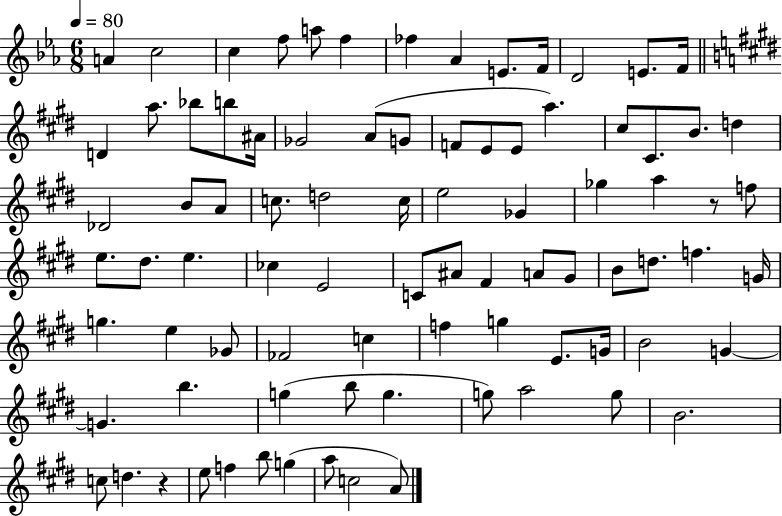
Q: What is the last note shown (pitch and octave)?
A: A4